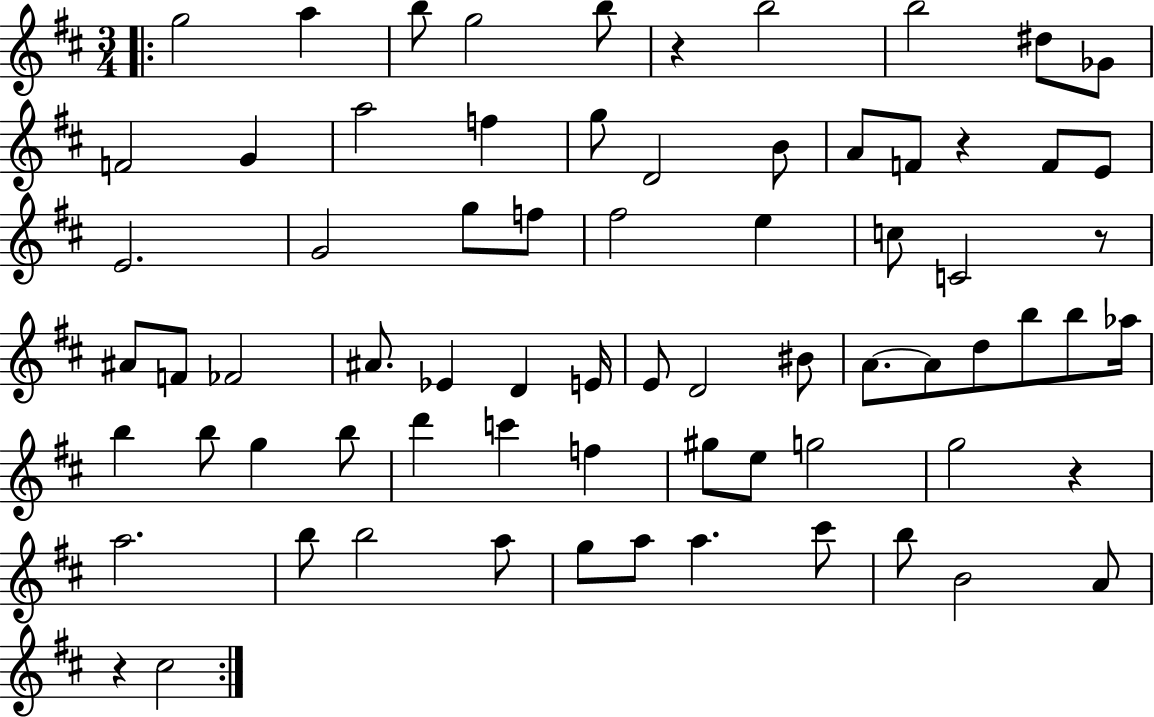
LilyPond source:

{
  \clef treble
  \numericTimeSignature
  \time 3/4
  \key d \major
  \repeat volta 2 { \bar ".|:" g''2 a''4 | b''8 g''2 b''8 | r4 b''2 | b''2 dis''8 ges'8 | \break f'2 g'4 | a''2 f''4 | g''8 d'2 b'8 | a'8 f'8 r4 f'8 e'8 | \break e'2. | g'2 g''8 f''8 | fis''2 e''4 | c''8 c'2 r8 | \break ais'8 f'8 fes'2 | ais'8. ees'4 d'4 e'16 | e'8 d'2 bis'8 | a'8.~ a'8 d''8 b''8 b''8 aes''16 | \break b''4 b''8 g''4 b''8 | d'''4 c'''4 f''4 | gis''8 e''8 g''2 | g''2 r4 | \break a''2. | b''8 b''2 a''8 | g''8 a''8 a''4. cis'''8 | b''8 b'2 a'8 | \break r4 cis''2 | }
}